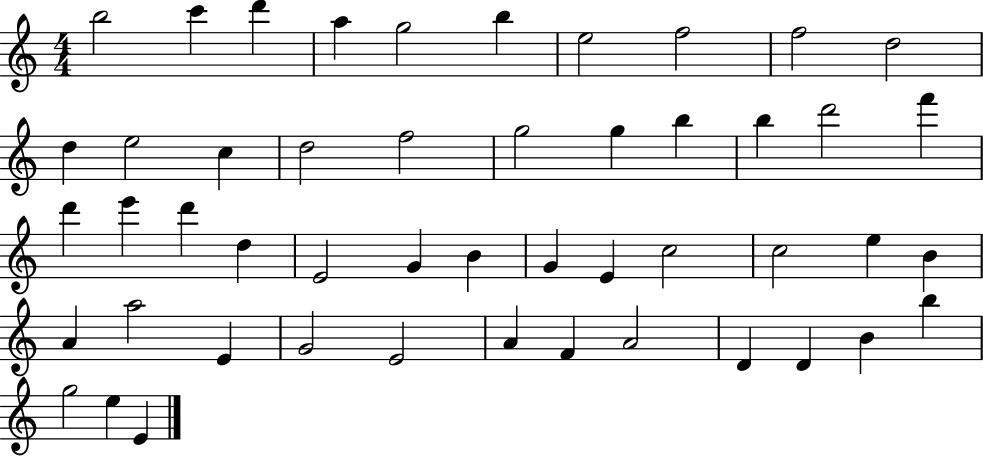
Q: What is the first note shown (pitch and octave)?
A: B5